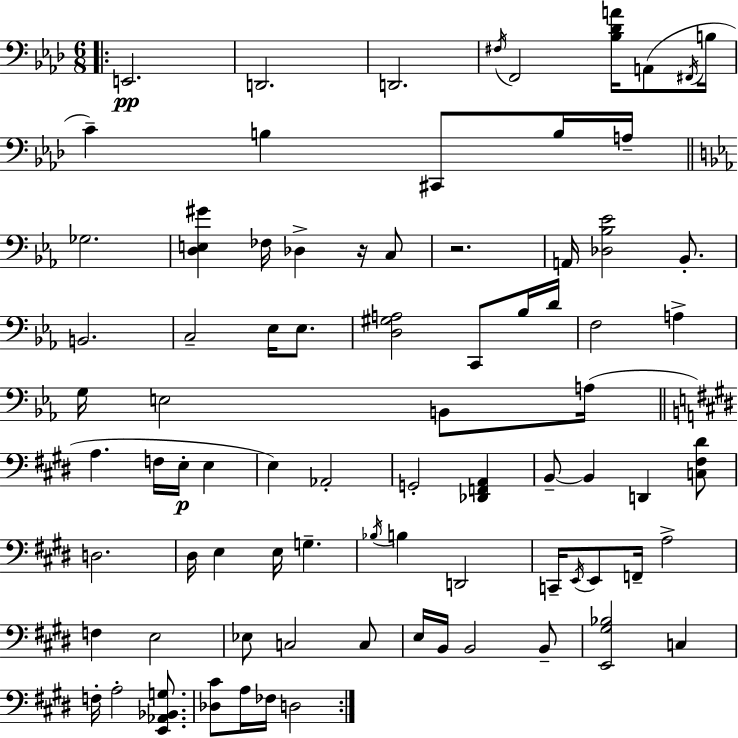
E2/h. D2/h. D2/h. {F#3/s} F2/h [Bb3,Db4,A4]/s A2/e {F#2/s} B3/s C4/q B3/q C#2/e B3/s A3/s Gb3/h. [D3,E3,G#4]/q Fb3/s Db3/q R/s C3/e R/h. A2/s [Db3,Bb3,Eb4]/h Bb2/e. B2/h. C3/h Eb3/s Eb3/e. [D3,G#3,A3]/h C2/e Bb3/s D4/s F3/h A3/q G3/s E3/h B2/e A3/s A3/q. F3/s E3/s E3/q E3/q Ab2/h G2/h [Db2,F2,A2]/q B2/e B2/q D2/q [C3,F#3,D#4]/e D3/h. D#3/s E3/q E3/s G3/q. {Bb3/s} B3/q D2/h C2/s {E2/s} E2/e F2/s A3/h F3/q E3/h Eb3/e C3/h C3/e E3/s B2/s B2/h B2/e [E2,G#3,Bb3]/h C3/q F3/s A3/h [E2,Ab2,Bb2,G3]/e. [Db3,C#4]/e A3/s Fb3/s D3/h